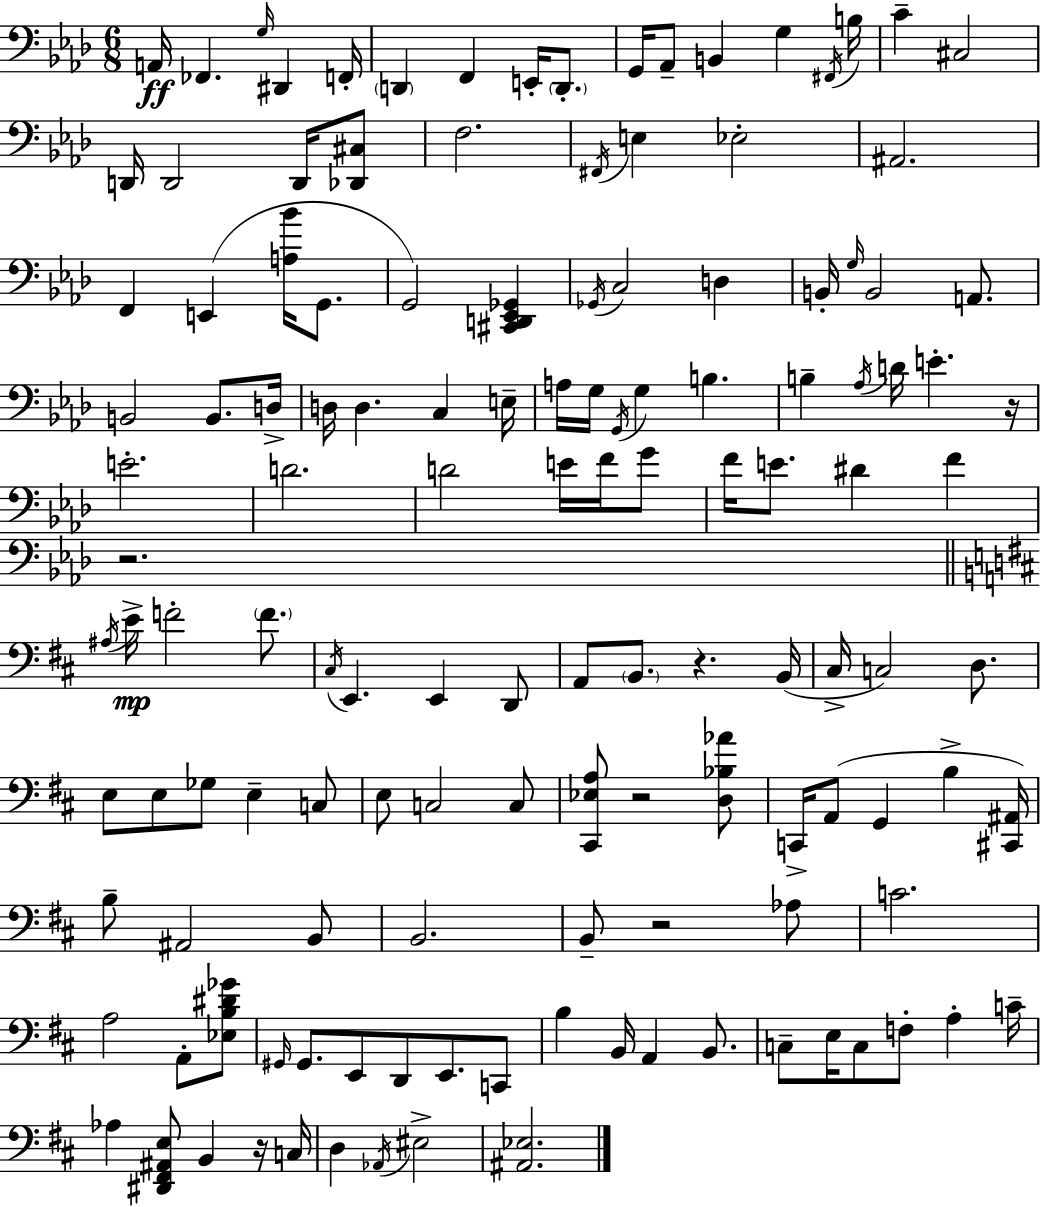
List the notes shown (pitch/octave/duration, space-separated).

A2/s Fb2/q. {G3/s} D#2/q F2/s D2/q F2/q E2/s D2/e. G2/s Ab2/e B2/q G3/q {F#2/s} B3/s C4/q C#3/h D2/s D2/h D2/s [Db2,C#3]/e F3/h. {F#2/s} E3/q Eb3/h A#2/h. F2/q E2/q [A3,Bb4]/s G2/e. G2/h [C#2,D2,Eb2,Gb2]/q {Gb2/s} C3/h D3/q B2/s {G3/s} B2/h A2/e. B2/h B2/e. D3/s D3/s D3/q. C3/q E3/s A3/s G3/s {G2/s} G3/q B3/q. B3/q {Ab3/s} D4/s E4/q. R/s E4/h. D4/h. D4/h E4/s F4/s G4/e F4/s E4/e. D#4/q F4/q R/h. {A#3/s} E4/s F4/h F4/e. {C#3/s} E2/q. E2/q D2/e A2/e B2/e. R/q. B2/s C#3/s C3/h D3/e. E3/e E3/e Gb3/e E3/q C3/e E3/e C3/h C3/e [C#2,Eb3,A3]/e R/h [D3,Bb3,Ab4]/e C2/s A2/e G2/q B3/q [C#2,A#2]/s B3/e A#2/h B2/e B2/h. B2/e R/h Ab3/e C4/h. A3/h A2/e [Eb3,B3,D#4,Gb4]/e {G#2/s} G#2/e. E2/e D2/e E2/e. C2/e B3/q B2/s A2/q B2/e. C3/e E3/s C3/e F3/e A3/q C4/s Ab3/q [D#2,F#2,A#2,E3]/e B2/q R/s C3/s D3/q {Ab2/s} E#3/h [A#2,Eb3]/h.